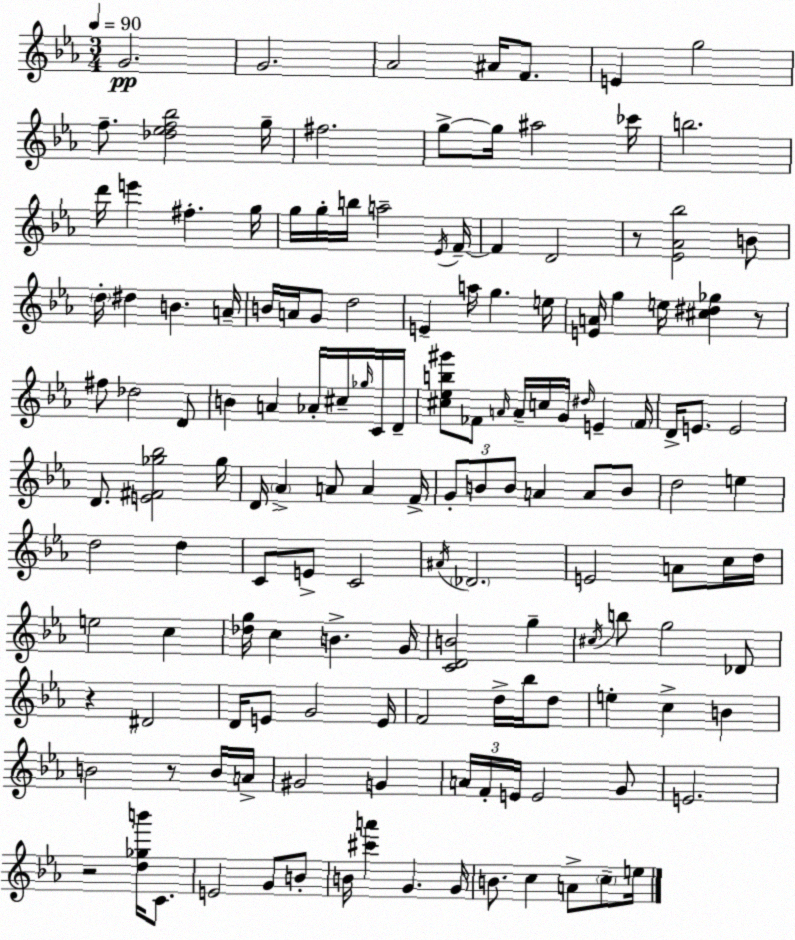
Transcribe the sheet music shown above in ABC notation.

X:1
T:
M:3/4
L:1/8
Q:1/4=90
K:Eb
!pp!G6 | G6 | A4 ^A/2 F3/2 | =E2 g4 |
!tenuto!f3/2 [_defb]4 !tenuto!g/2 | ^f6 | !accent!g- g/2 ^a4 _c'/2 | =b6 |
d'/2 =e'2 .^f3 g/2 | g/2 .g/2 =b/2 !tenuto!=a4 {/E/2} !tenuto!F/2- | F2 D4 | z [EAb]4 =B |
.d/2 ^d2 =B3 !tenuto!=A/2 | =B/2 =A/2 G d4 | !tenuto!=E2 =a/2 g3 =e/2 | [=E=A]/2 g2 =e/2 [^c^d_g]2 z |
^f _d4 =D | =B2 =A2 ._A/2 !tenuto!^c/2 {_g/2} =C/2 !tenuto!D/2 | [^ce=b^g'] _F {=A/2} !tenuto!=A/2 =c/2 =G/2 {^d/2} !tenuto!=E2 _F/2 | !accent!D/2 =E3/2 =E4 |
D3/2 [=E^F_gb]4 _g/2 | D/2 !accent!A2 =A =A2 !accent!F/2 | (3.G =B =B =A2 =A =B | d4 =e2 |
d4 d2 | C !accent!=E C4 | {/^A/2} _D6 | =E4 =A c/2 d/2 |
=e4 c2 | [_dg]/2 c2 !accent!=B3 G/2 | [CD=B]4 !tenuto!g2 | {/^c/2} =b g4 _D |
z2 ^D4 | D/2 =E G4 =E/2 | F4 !accent!d/2 b/2 d | .=e2 !accent!c2 =B2 |
=B4 z =B/2 !accent!=A/2 | ^G4 =G2 | (3=A/2 .F/2 =E/2 =E4 G | =E6 |
z4 [d_g=b']/2 C3/2 | =E4 G .=B | =B/2 [^c'=a']2 G3 G/2 | =B3/2 c2 !accent!=A !tenuto!c =e/2 |]